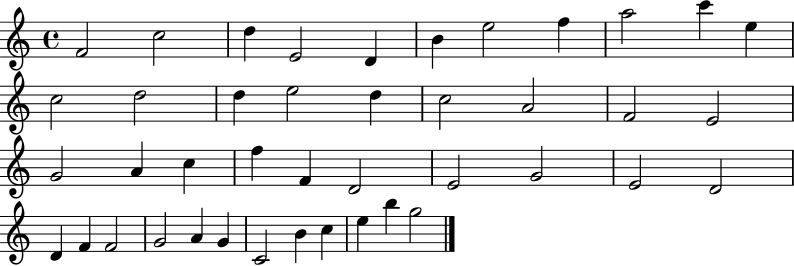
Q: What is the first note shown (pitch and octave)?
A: F4